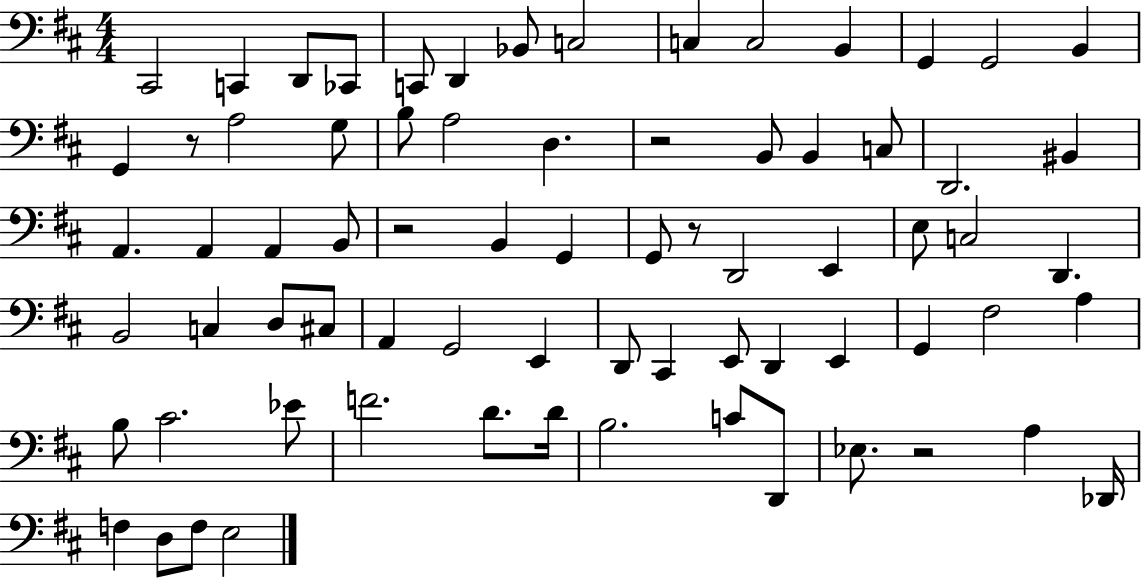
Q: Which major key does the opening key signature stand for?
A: D major